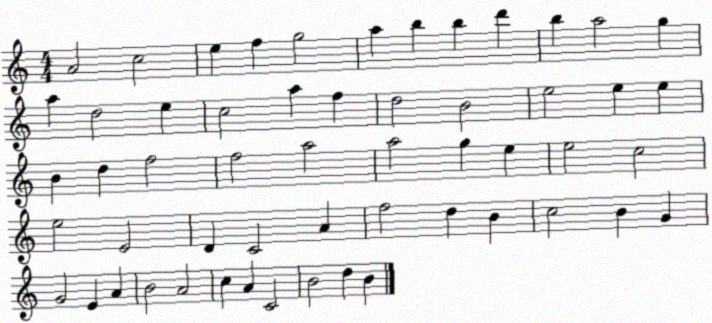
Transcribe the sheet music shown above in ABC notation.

X:1
T:
M:4/4
L:1/8
K:C
A4 c4 | e2 f2 g4 | a2 b2 b2 d'2 | b2 a4 g2 |
a2 d4 e2 | c4 a2 f2 | d4 B4 | e4 e2 e2 |
B2 d2 f4 | f4 a4 | a4 g2 e2 | e4 c4 |
e4 E4 | D2 C4 A2 | f4 d2 B2 | c4 B2 G2 |
G4 E2 A2 | B4 A4 | c2 A2 C4 | B4 d2 B2 |]